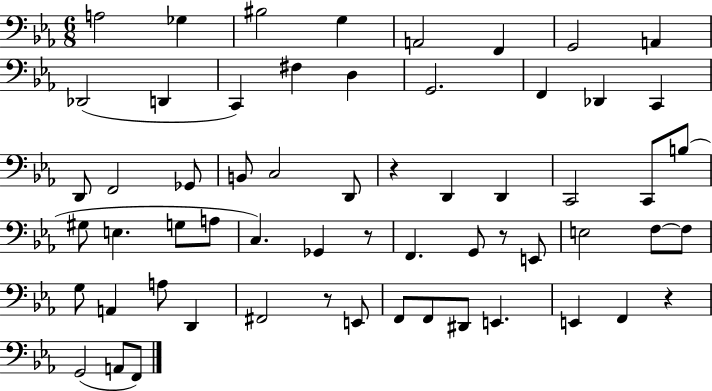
X:1
T:
M:6/8
L:1/8
K:Eb clef=bass
=A,4 _G,2 | ^B,4 G,2 | =A,,4 F,,2 | G,,4 =A,,2 |
(_D,,4 =D,,2 | C,,2) ^F,2 D,2 | G,,6 | F,,2 _D,,2 C,,2 |
D,, F,,4 _G,, | =B,, C,4 D,, | z2 D,,2 D,,2 | C,,4 C,, (=B, |
^G, =E,3 =G, =A, | C,3) _G,,2 z | F,,3 G,, z =E,, | =E,4 F,- F, |
G, =A,,2 =A, D,,2 | ^F,,4 z =E,, | F,, F,, ^D,, =E,,3 | =E,,2 F,,2 z2 |
(G,,4 =A,, F,,) |]